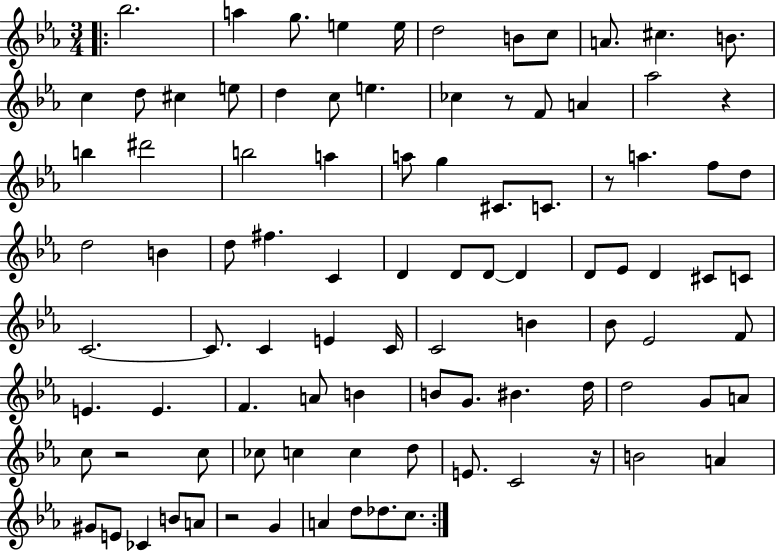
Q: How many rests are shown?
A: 6